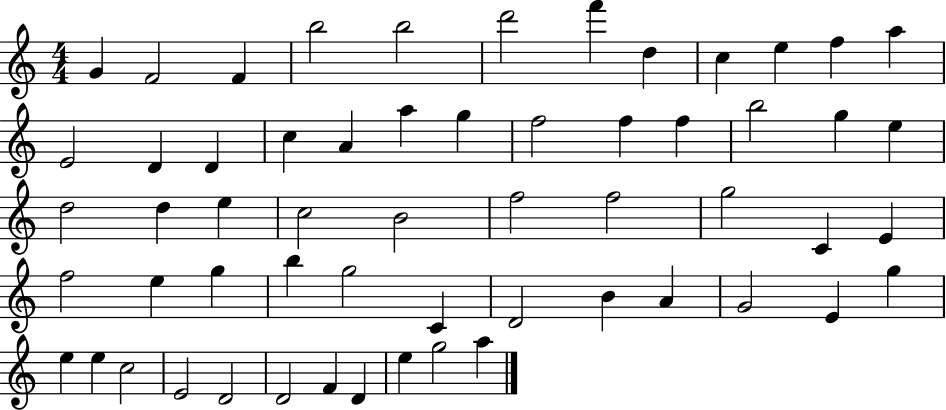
G4/q F4/h F4/q B5/h B5/h D6/h F6/q D5/q C5/q E5/q F5/q A5/q E4/h D4/q D4/q C5/q A4/q A5/q G5/q F5/h F5/q F5/q B5/h G5/q E5/q D5/h D5/q E5/q C5/h B4/h F5/h F5/h G5/h C4/q E4/q F5/h E5/q G5/q B5/q G5/h C4/q D4/h B4/q A4/q G4/h E4/q G5/q E5/q E5/q C5/h E4/h D4/h D4/h F4/q D4/q E5/q G5/h A5/q